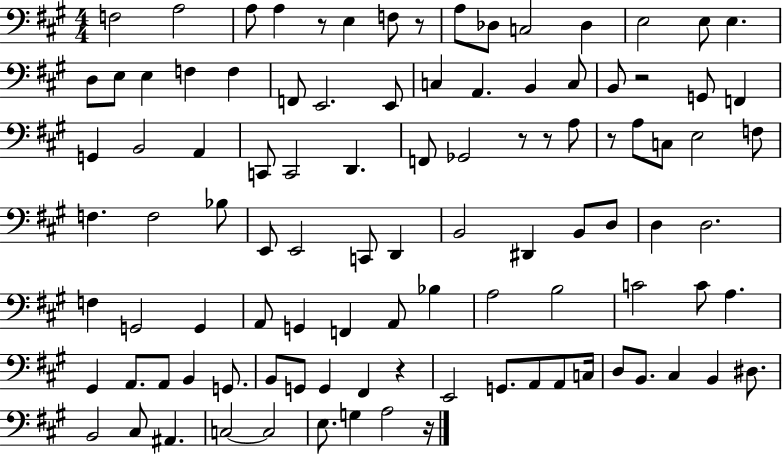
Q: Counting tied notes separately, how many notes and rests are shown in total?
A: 102